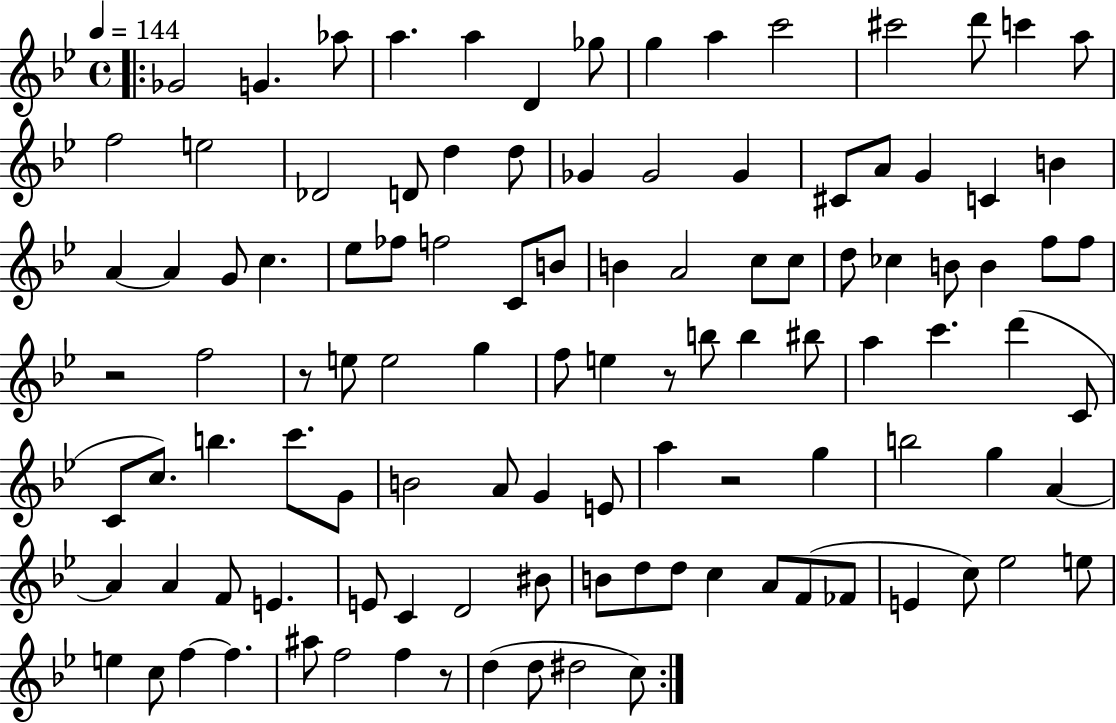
{
  \clef treble
  \time 4/4
  \defaultTimeSignature
  \key bes \major
  \tempo 4 = 144
  \repeat volta 2 { \bar ".|:" ges'2 g'4. aes''8 | a''4. a''4 d'4 ges''8 | g''4 a''4 c'''2 | cis'''2 d'''8 c'''4 a''8 | \break f''2 e''2 | des'2 d'8 d''4 d''8 | ges'4 ges'2 ges'4 | cis'8 a'8 g'4 c'4 b'4 | \break a'4~ a'4 g'8 c''4. | ees''8 fes''8 f''2 c'8 b'8 | b'4 a'2 c''8 c''8 | d''8 ces''4 b'8 b'4 f''8 f''8 | \break r2 f''2 | r8 e''8 e''2 g''4 | f''8 e''4 r8 b''8 b''4 bis''8 | a''4 c'''4. d'''4( c'8 | \break c'8 c''8.) b''4. c'''8. g'8 | b'2 a'8 g'4 e'8 | a''4 r2 g''4 | b''2 g''4 a'4~ | \break a'4 a'4 f'8 e'4. | e'8 c'4 d'2 bis'8 | b'8 d''8 d''8 c''4 a'8 f'8( fes'8 | e'4 c''8) ees''2 e''8 | \break e''4 c''8 f''4~ f''4. | ais''8 f''2 f''4 r8 | d''4( d''8 dis''2 c''8) | }
}